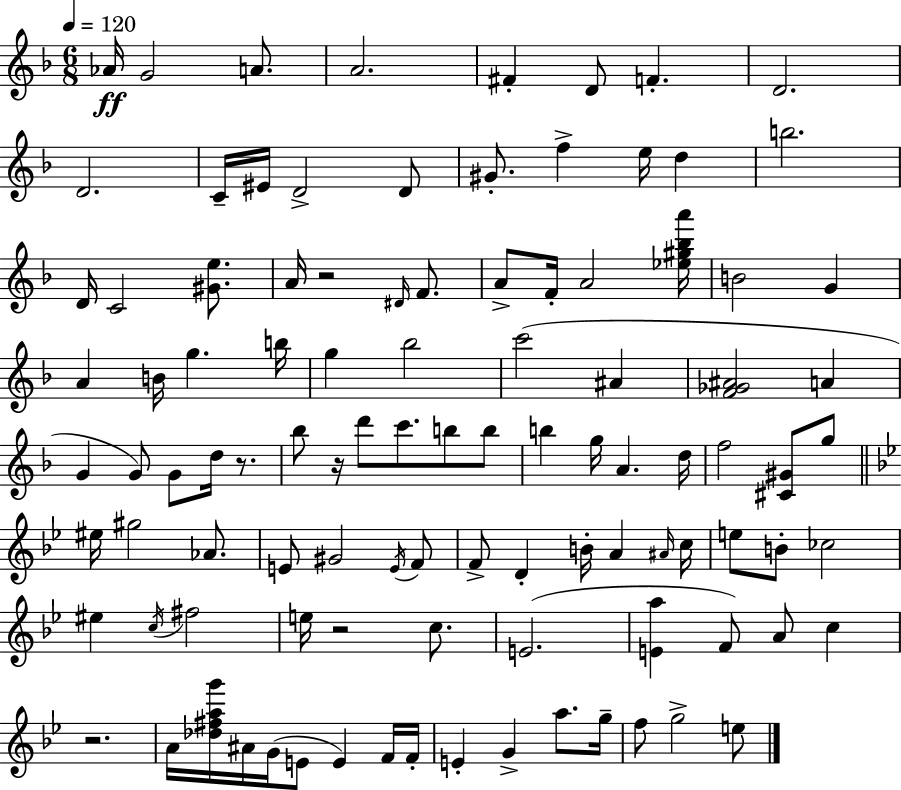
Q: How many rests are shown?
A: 5